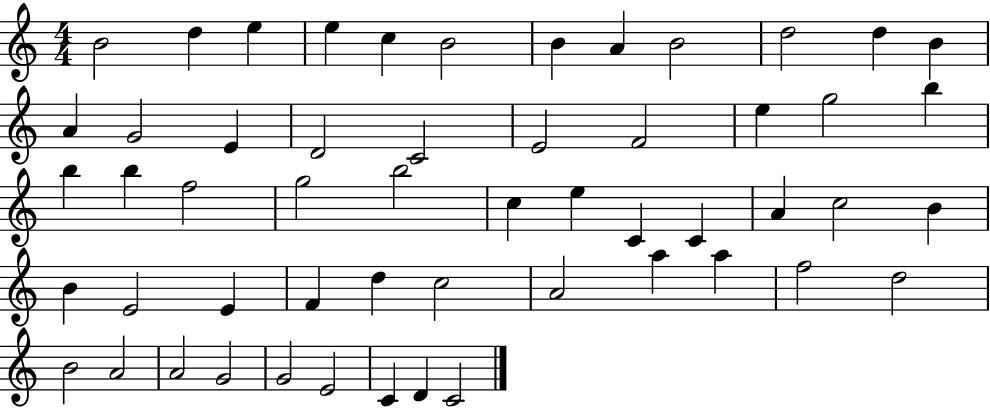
{
  \clef treble
  \numericTimeSignature
  \time 4/4
  \key c \major
  b'2 d''4 e''4 | e''4 c''4 b'2 | b'4 a'4 b'2 | d''2 d''4 b'4 | \break a'4 g'2 e'4 | d'2 c'2 | e'2 f'2 | e''4 g''2 b''4 | \break b''4 b''4 f''2 | g''2 b''2 | c''4 e''4 c'4 c'4 | a'4 c''2 b'4 | \break b'4 e'2 e'4 | f'4 d''4 c''2 | a'2 a''4 a''4 | f''2 d''2 | \break b'2 a'2 | a'2 g'2 | g'2 e'2 | c'4 d'4 c'2 | \break \bar "|."
}